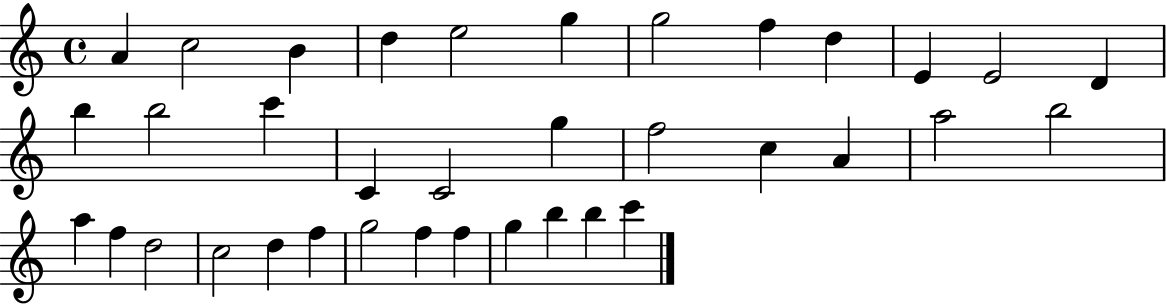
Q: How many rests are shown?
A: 0